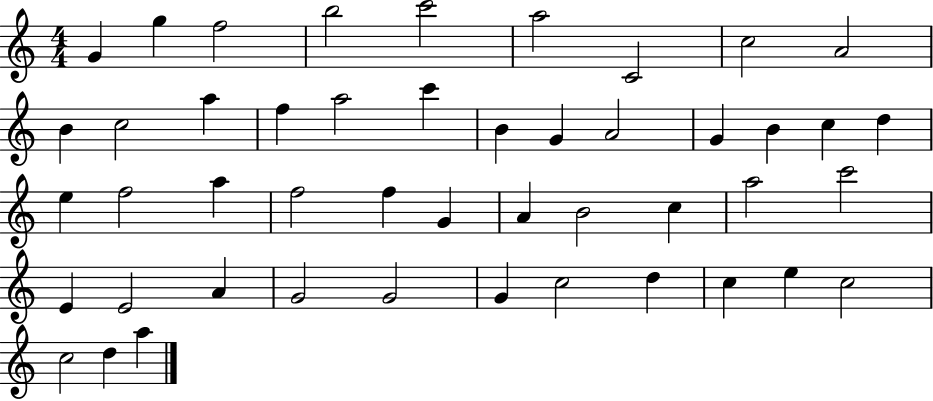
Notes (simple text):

G4/q G5/q F5/h B5/h C6/h A5/h C4/h C5/h A4/h B4/q C5/h A5/q F5/q A5/h C6/q B4/q G4/q A4/h G4/q B4/q C5/q D5/q E5/q F5/h A5/q F5/h F5/q G4/q A4/q B4/h C5/q A5/h C6/h E4/q E4/h A4/q G4/h G4/h G4/q C5/h D5/q C5/q E5/q C5/h C5/h D5/q A5/q